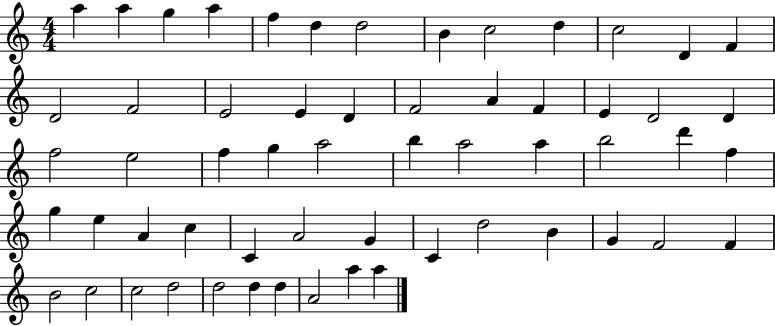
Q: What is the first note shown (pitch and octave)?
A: A5